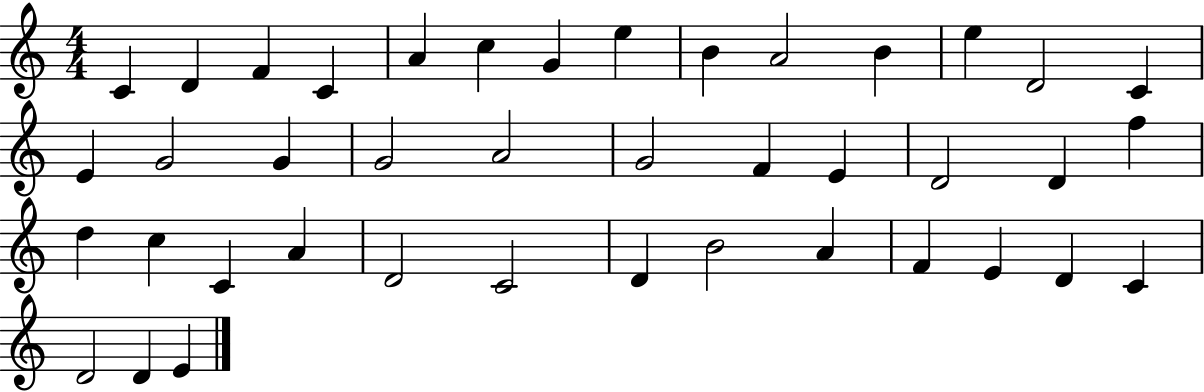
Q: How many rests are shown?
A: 0